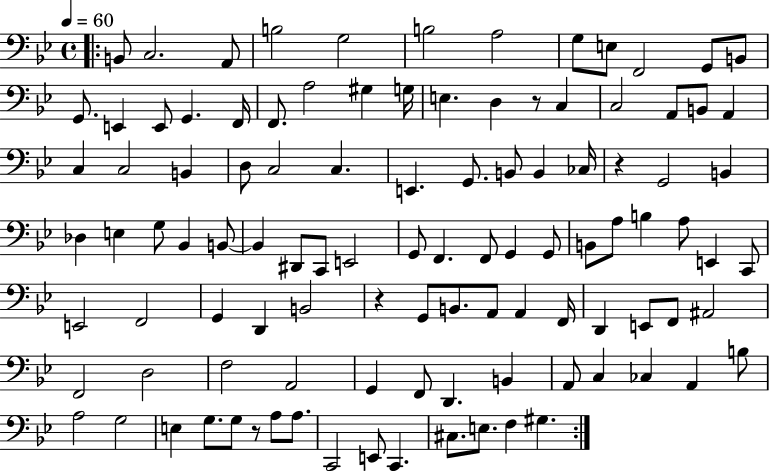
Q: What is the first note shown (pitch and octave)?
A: B2